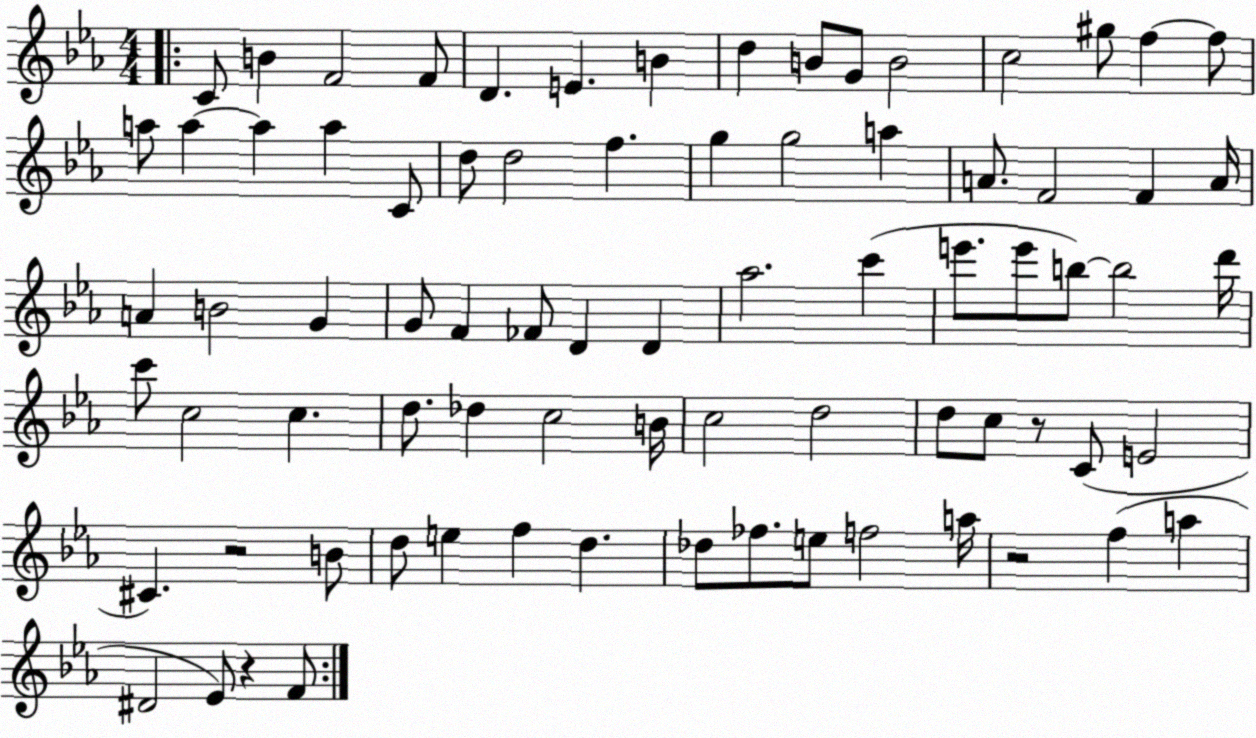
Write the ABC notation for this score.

X:1
T:
M:4/4
L:1/8
K:Eb
|: C =B2 F4 F | D3 =E3 =B2 | d2 =B G =B4 | c4 ^g f2- f |
=a =a2- =a2 =a2 C | d d4 f3 | g2 g4 =a2 | =A3/2 F4 F2 =A/2 |
=A2 =B4 G2 | G F2 _F D2 D2 | a6 (c'2 | =e'3/2 =e' =b-) =b4 d'/2 |
c' c4 c3 | d3/2 _d2 c4 =B/2 | c4 d4 | d c z (C =E4 |
^C3) z4 =B | d =e2 f2 d3 | _d _f3/2 =e =f4 =a/2 | z4 (f2 =a2 |
^D4 E) z2 F :|